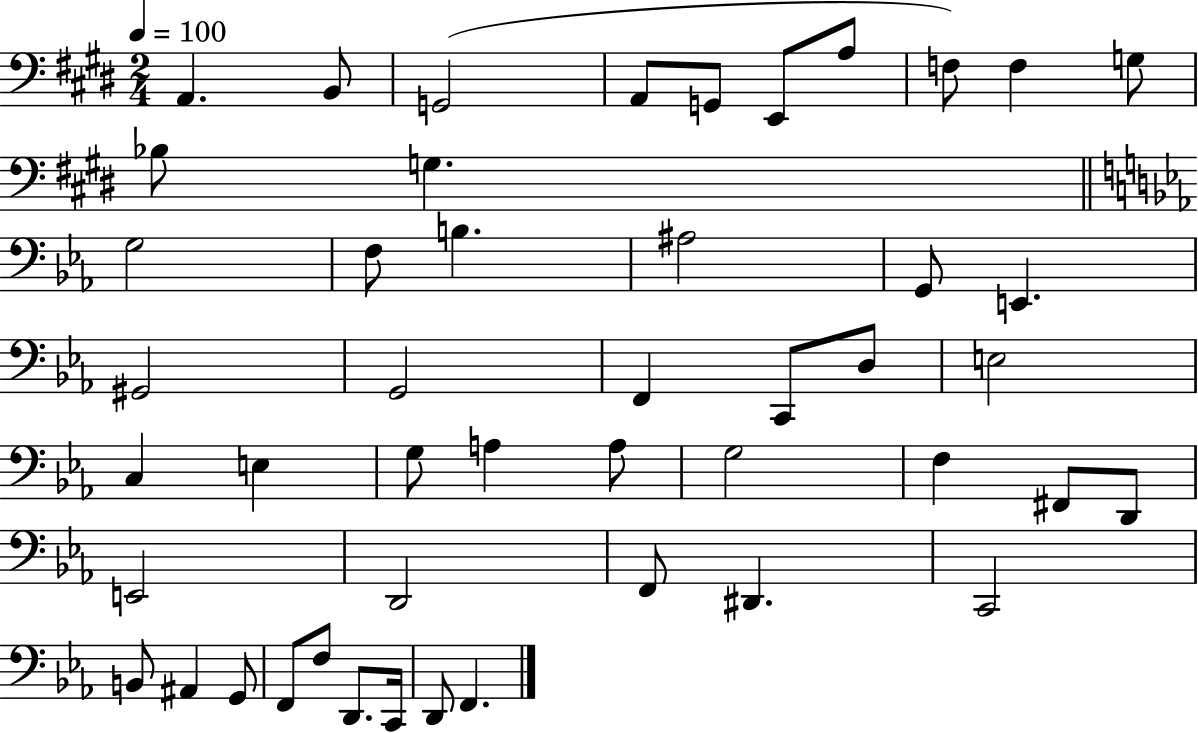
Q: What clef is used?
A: bass